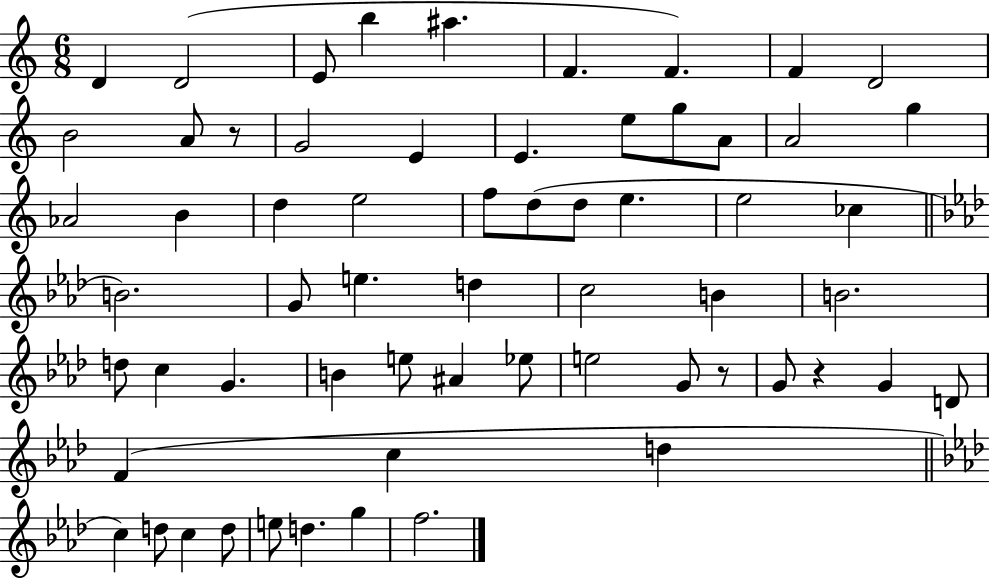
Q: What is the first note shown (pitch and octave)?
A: D4